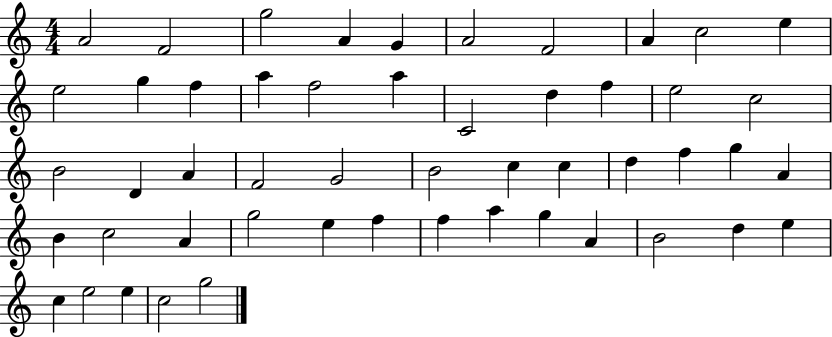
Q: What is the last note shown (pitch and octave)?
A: G5